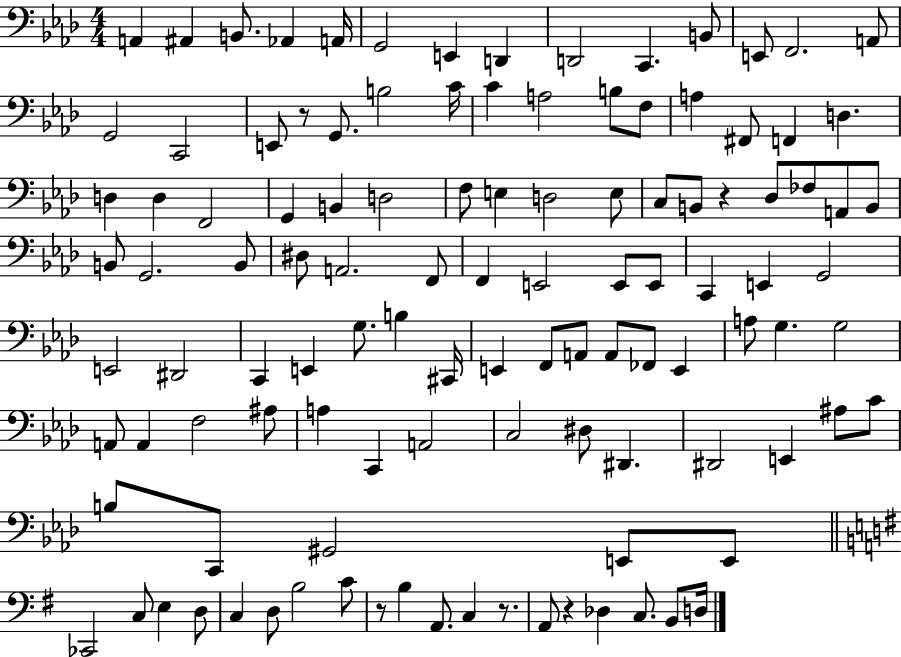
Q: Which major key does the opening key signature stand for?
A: Ab major